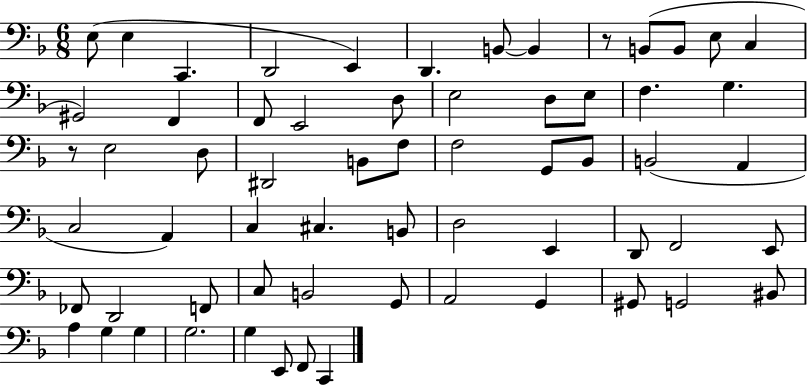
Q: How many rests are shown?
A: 2